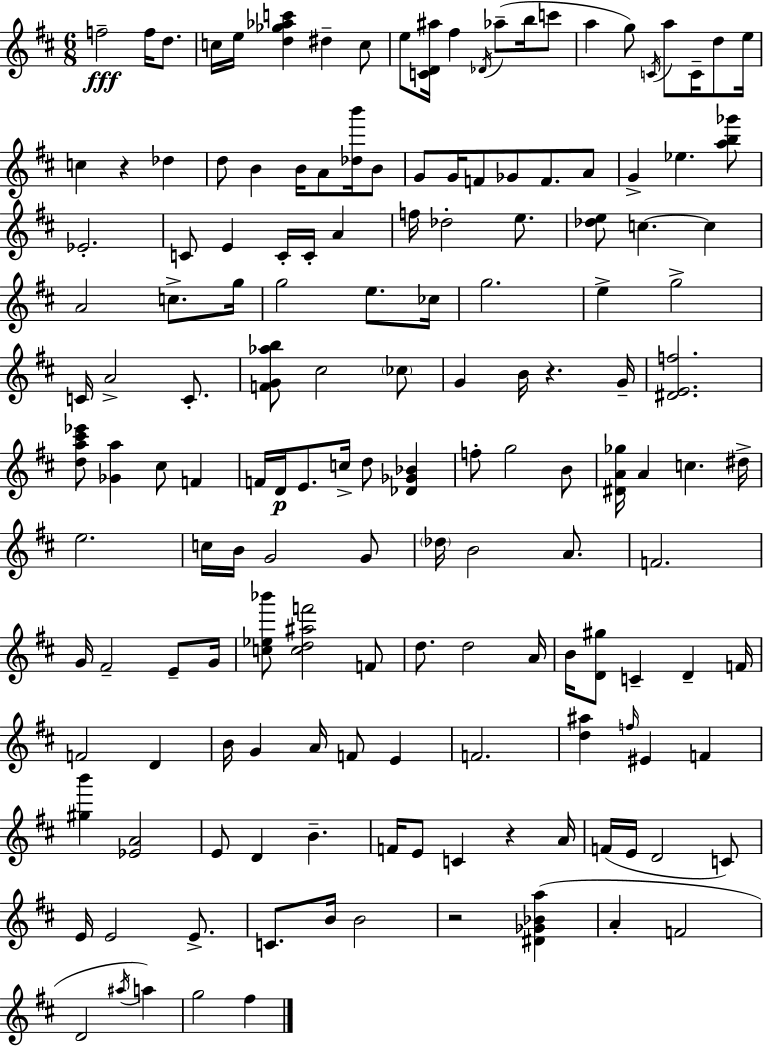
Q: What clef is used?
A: treble